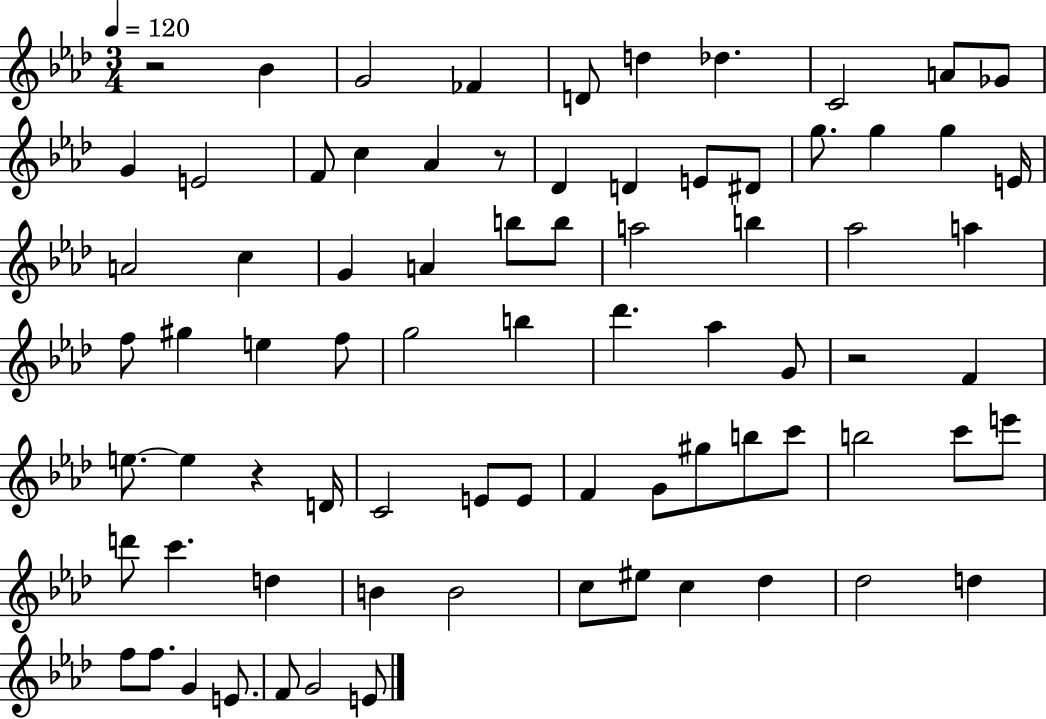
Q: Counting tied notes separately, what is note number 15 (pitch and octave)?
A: Db4